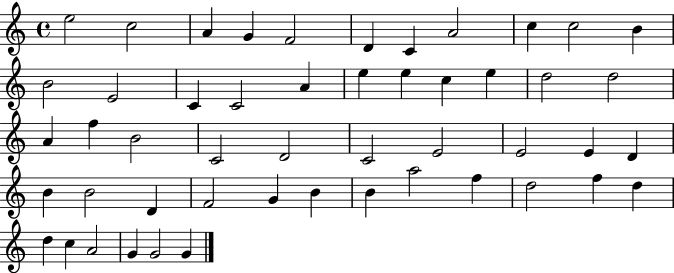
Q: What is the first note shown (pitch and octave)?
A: E5